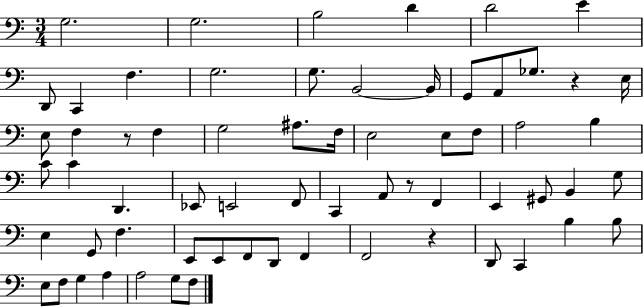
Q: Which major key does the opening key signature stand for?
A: C major